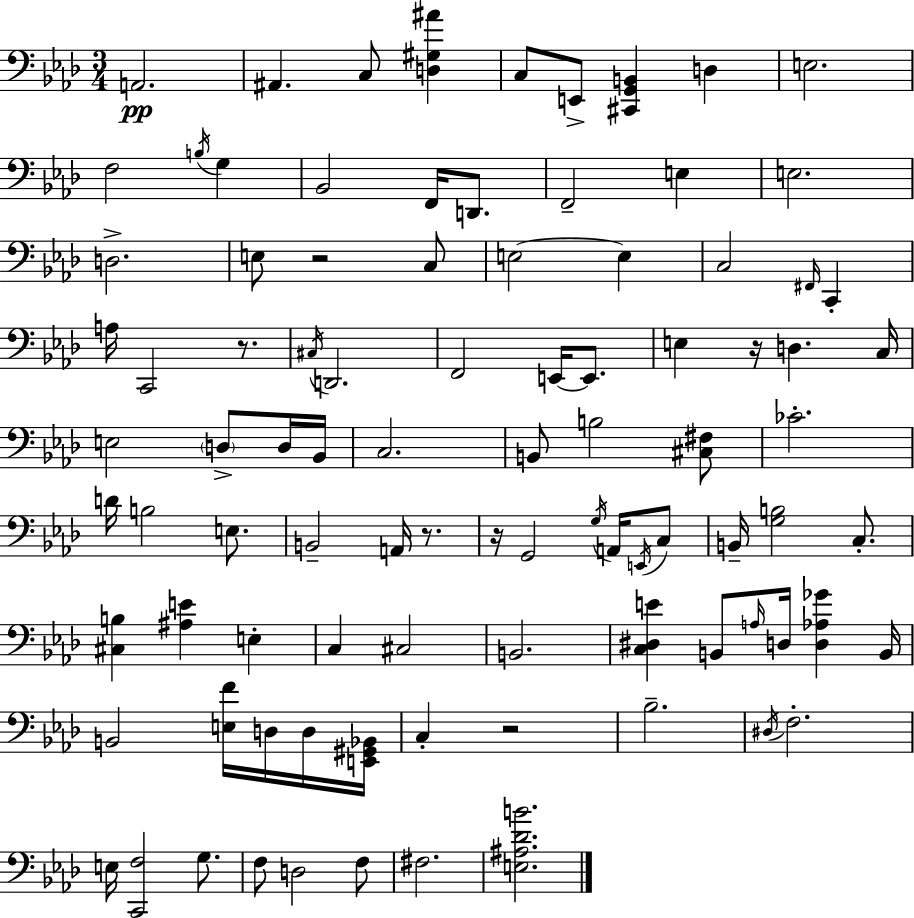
A2/h. A#2/q. C3/e [D3,G#3,A#4]/q C3/e E2/e [C#2,G2,B2]/q D3/q E3/h. F3/h {B3/s} G3/q Bb2/h F2/s D2/e. F2/h E3/q E3/h. D3/h. E3/e R/h C3/e E3/h E3/q C3/h {F#2/s} C2/q A3/s C2/h R/e. {C#3/s} D2/h. F2/h E2/s E2/e. E3/q R/s D3/q. C3/s E3/h D3/e D3/s Bb2/s C3/h. B2/e B3/h [C#3,F#3]/e Cb4/h. D4/s B3/h E3/e. B2/h A2/s R/e. R/s G2/h {G3/s} A2/s {E2/s} C3/e B2/s [G3,B3]/h C3/e. [C#3,B3]/q [A#3,E4]/q E3/q C3/q C#3/h B2/h. [C3,D#3,E4]/q B2/e {A3/s} D3/s [D3,Ab3,Gb4]/q B2/s B2/h [E3,F4]/s D3/s D3/s [E2,G#2,Bb2]/s C3/q R/h Bb3/h. {D#3/s} F3/h. E3/s [C2,F3]/h G3/e. F3/e D3/h F3/e F#3/h. [E3,A#3,Db4,B4]/h.